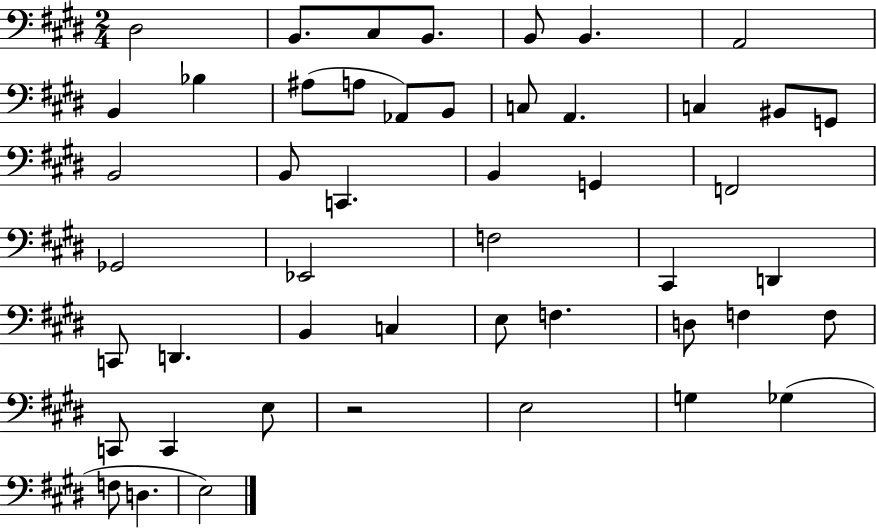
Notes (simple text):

D#3/h B2/e. C#3/e B2/e. B2/e B2/q. A2/h B2/q Bb3/q A#3/e A3/e Ab2/e B2/e C3/e A2/q. C3/q B#2/e G2/e B2/h B2/e C2/q. B2/q G2/q F2/h Gb2/h Eb2/h F3/h C#2/q D2/q C2/e D2/q. B2/q C3/q E3/e F3/q. D3/e F3/q F3/e C2/e C2/q E3/e R/h E3/h G3/q Gb3/q F3/e D3/q. E3/h